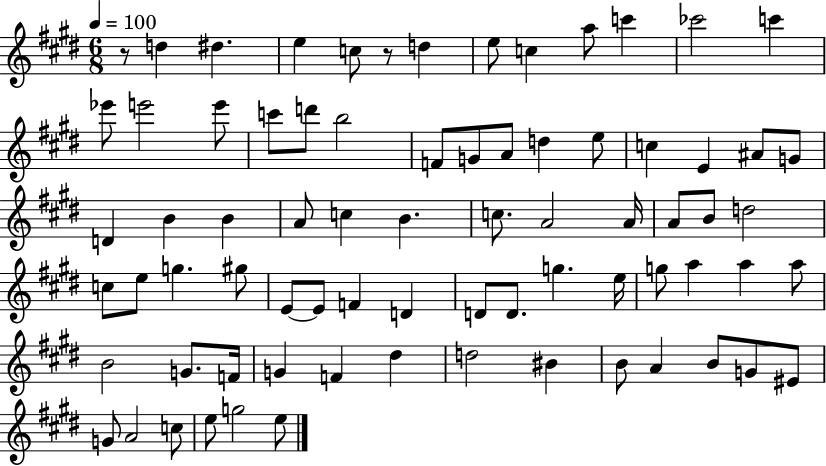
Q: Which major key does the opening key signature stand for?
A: E major